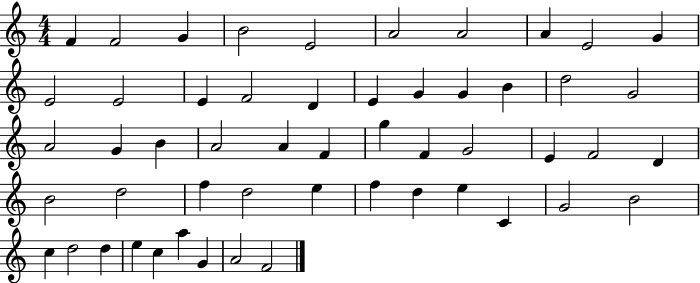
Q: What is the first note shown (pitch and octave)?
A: F4